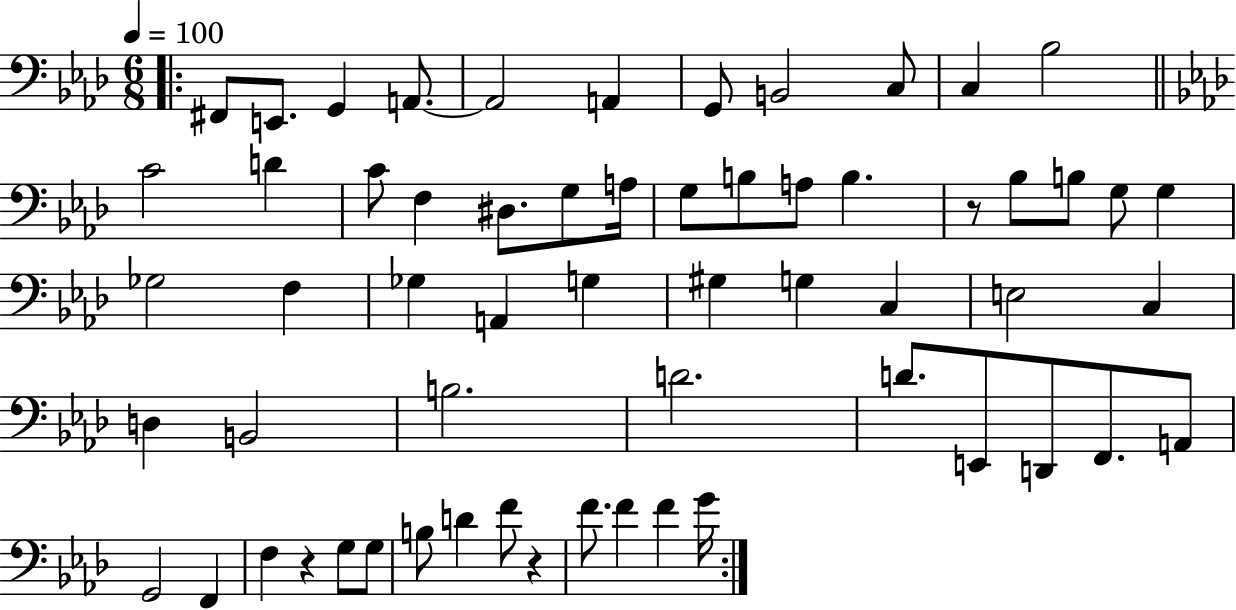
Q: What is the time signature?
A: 6/8